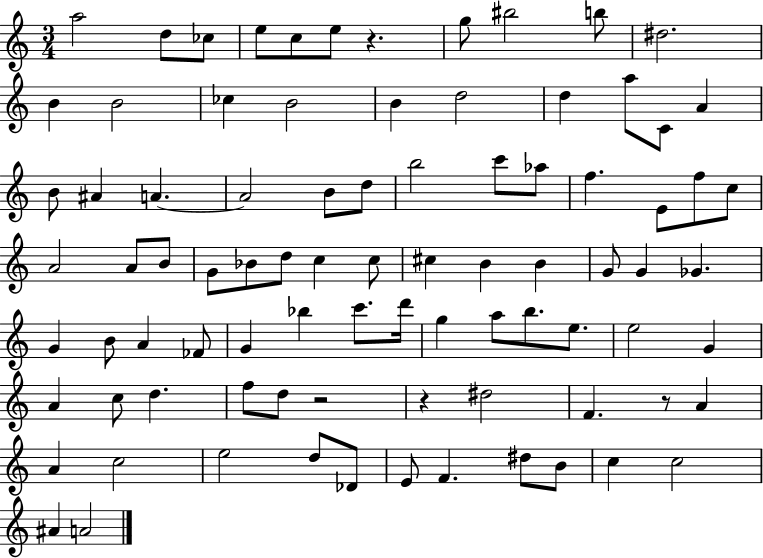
{
  \clef treble
  \numericTimeSignature
  \time 3/4
  \key c \major
  a''2 d''8 ces''8 | e''8 c''8 e''8 r4. | g''8 bis''2 b''8 | dis''2. | \break b'4 b'2 | ces''4 b'2 | b'4 d''2 | d''4 a''8 c'8 a'4 | \break b'8 ais'4 a'4.~ | a'2 b'8 d''8 | b''2 c'''8 aes''8 | f''4. e'8 f''8 c''8 | \break a'2 a'8 b'8 | g'8 bes'8 d''8 c''4 c''8 | cis''4 b'4 b'4 | g'8 g'4 ges'4. | \break g'4 b'8 a'4 fes'8 | g'4 bes''4 c'''8. d'''16 | g''4 a''8 b''8. e''8. | e''2 g'4 | \break a'4 c''8 d''4. | f''8 d''8 r2 | r4 dis''2 | f'4. r8 a'4 | \break a'4 c''2 | e''2 d''8 des'8 | e'8 f'4. dis''8 b'8 | c''4 c''2 | \break ais'4 a'2 | \bar "|."
}